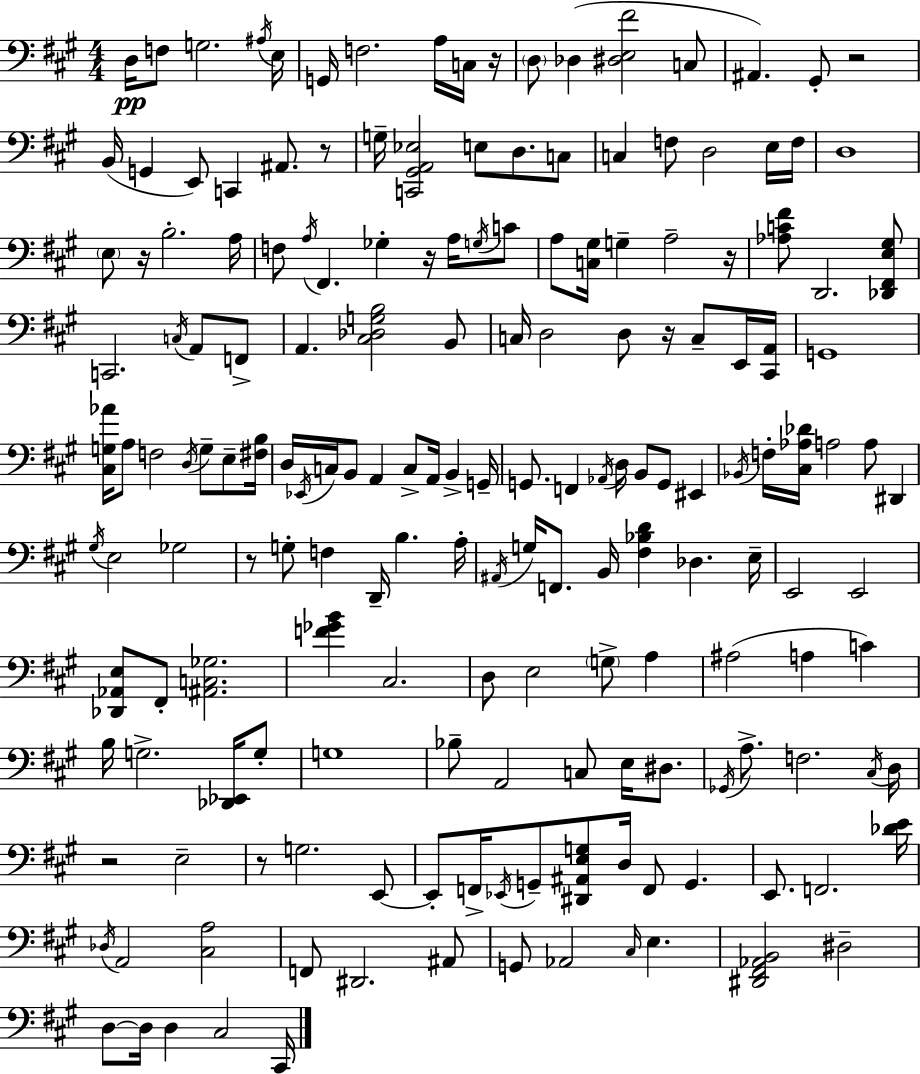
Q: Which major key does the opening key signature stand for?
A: A major